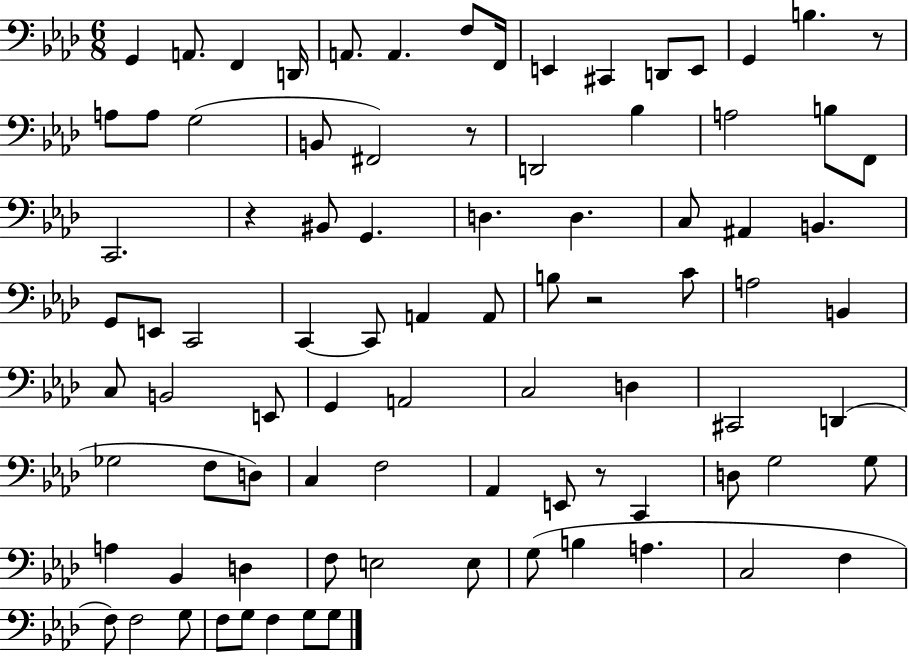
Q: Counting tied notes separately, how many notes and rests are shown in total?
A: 87